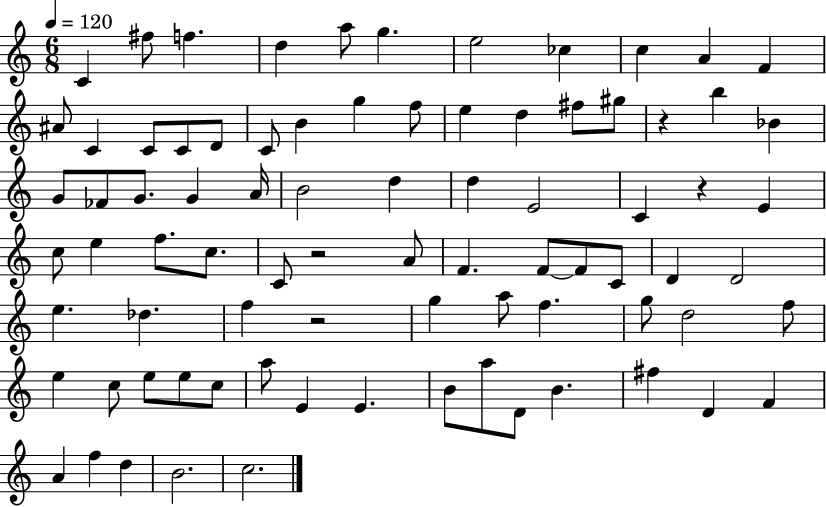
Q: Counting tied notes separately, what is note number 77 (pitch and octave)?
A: B4